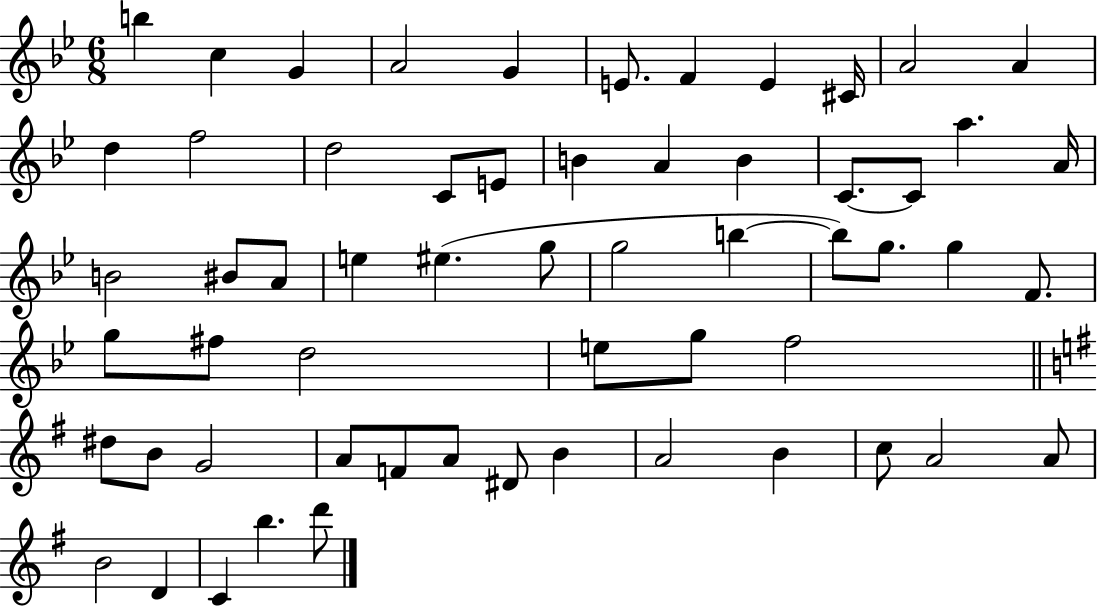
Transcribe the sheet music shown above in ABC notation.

X:1
T:
M:6/8
L:1/8
K:Bb
=b2 c2 G2 | A4 G2 | =E3/2 F2 =E2 ^C/2 | A4 A2 |
d2 f4 | d4 C =E | =B2 A2 =B2 | C3/2- C a3 A/2 |
=B4 ^B A | =e2 (^e3 g | g4 =b2- | =b) g3/2 g2 F3/2 |
g ^f d4 | =e g f4 ||
K:Em
^d B G4 | A =F A ^D B2 | A4 B2 | c A4 A |
B4 D2 | C2 b3 d' |]